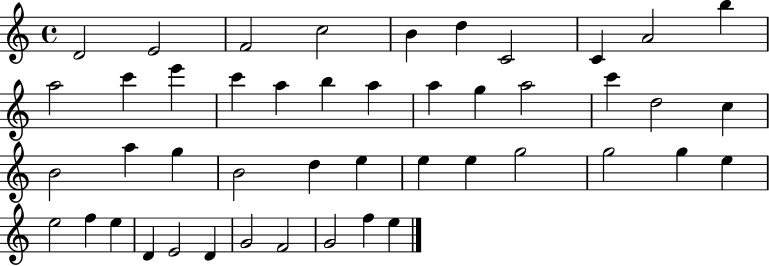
X:1
T:
M:C
L:1/8
K:C
D4 E4 | F4 c4 | B2 d2 C4 | C2 A4 b2 |
a4 c'2 e'2 | c'2 a2 b2 a2 | a2 g2 a4 | c'2 d4 c2 |
B4 a2 g2 | B4 d2 e2 | e2 e2 g4 | g4 g2 e2 |
e4 f2 e2 | D2 E4 D2 | G4 F4 | G4 f2 e2 |]